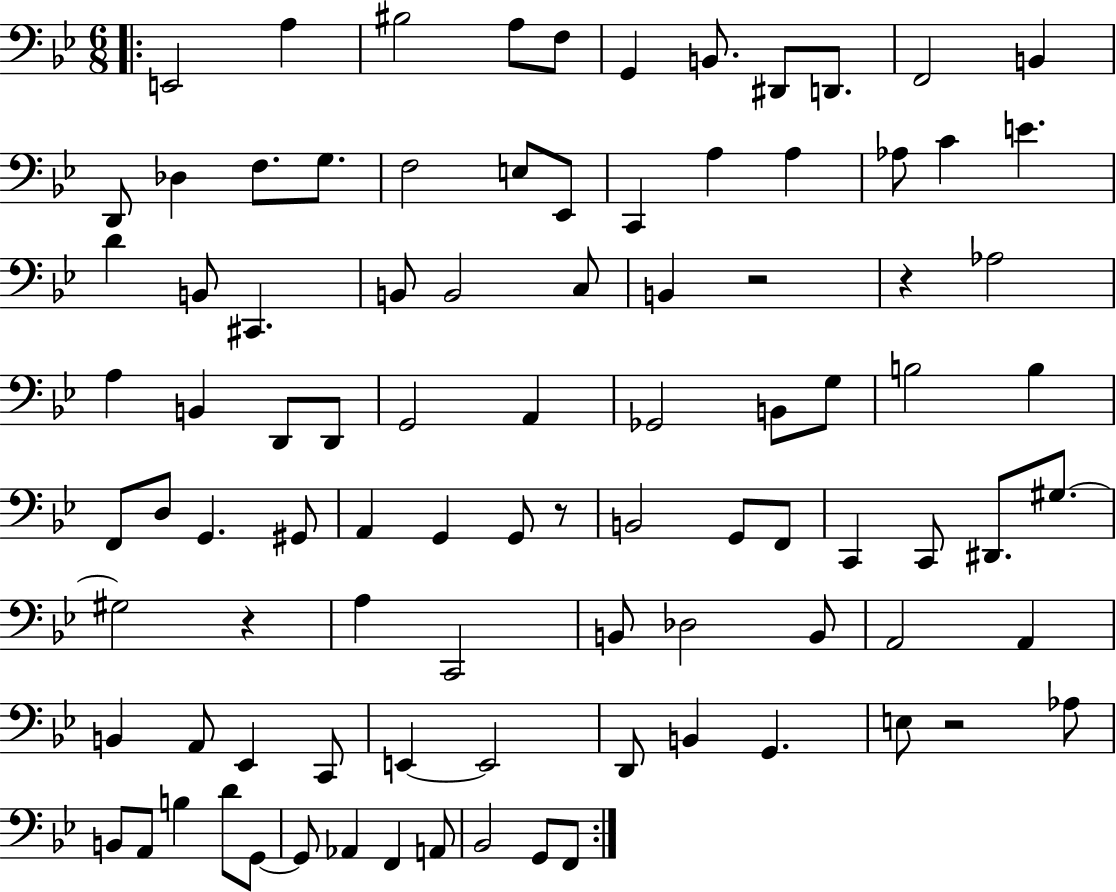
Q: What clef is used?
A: bass